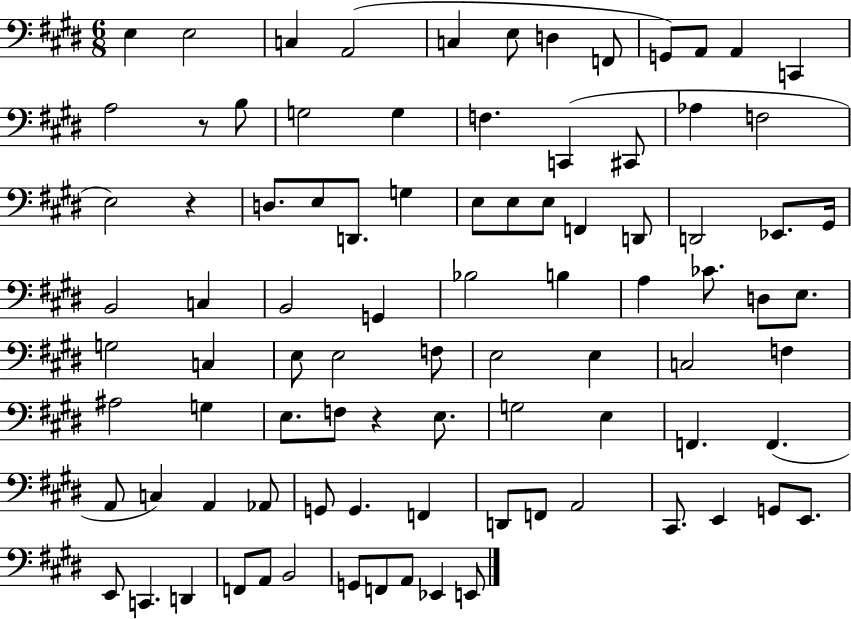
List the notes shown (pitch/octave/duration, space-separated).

E3/q E3/h C3/q A2/h C3/q E3/e D3/q F2/e G2/e A2/e A2/q C2/q A3/h R/e B3/e G3/h G3/q F3/q. C2/q C#2/e Ab3/q F3/h E3/h R/q D3/e. E3/e D2/e. G3/q E3/e E3/e E3/e F2/q D2/e D2/h Eb2/e. G#2/s B2/h C3/q B2/h G2/q Bb3/h B3/q A3/q Cb4/e. D3/e E3/e. G3/h C3/q E3/e E3/h F3/e E3/h E3/q C3/h F3/q A#3/h G3/q E3/e. F3/e R/q E3/e. G3/h E3/q F2/q. F2/q. A2/e C3/q A2/q Ab2/e G2/e G2/q. F2/q D2/e F2/e A2/h C#2/e. E2/q G2/e E2/e. E2/e C2/q. D2/q F2/e A2/e B2/h G2/e F2/e A2/e Eb2/q E2/e